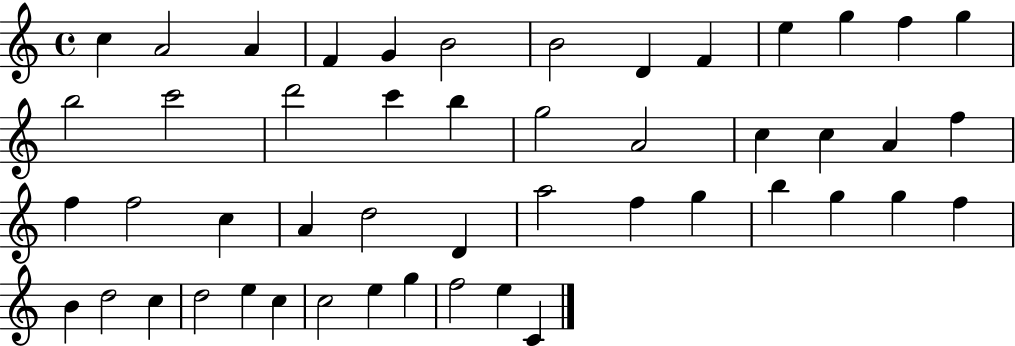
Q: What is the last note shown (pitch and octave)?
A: C4